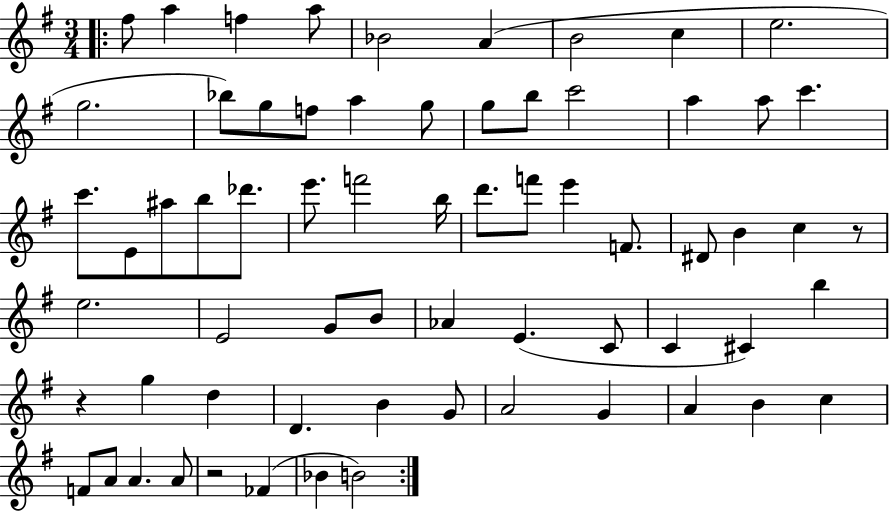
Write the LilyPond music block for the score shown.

{
  \clef treble
  \numericTimeSignature
  \time 3/4
  \key g \major
  \repeat volta 2 { \bar ".|:" fis''8 a''4 f''4 a''8 | bes'2 a'4( | b'2 c''4 | e''2. | \break g''2. | bes''8) g''8 f''8 a''4 g''8 | g''8 b''8 c'''2 | a''4 a''8 c'''4. | \break c'''8. e'8 ais''8 b''8 des'''8. | e'''8. f'''2 b''16 | d'''8. f'''8 e'''4 f'8. | dis'8 b'4 c''4 r8 | \break e''2. | e'2 g'8 b'8 | aes'4 e'4.( c'8 | c'4 cis'4) b''4 | \break r4 g''4 d''4 | d'4. b'4 g'8 | a'2 g'4 | a'4 b'4 c''4 | \break f'8 a'8 a'4. a'8 | r2 fes'4( | bes'4 b'2) | }
}